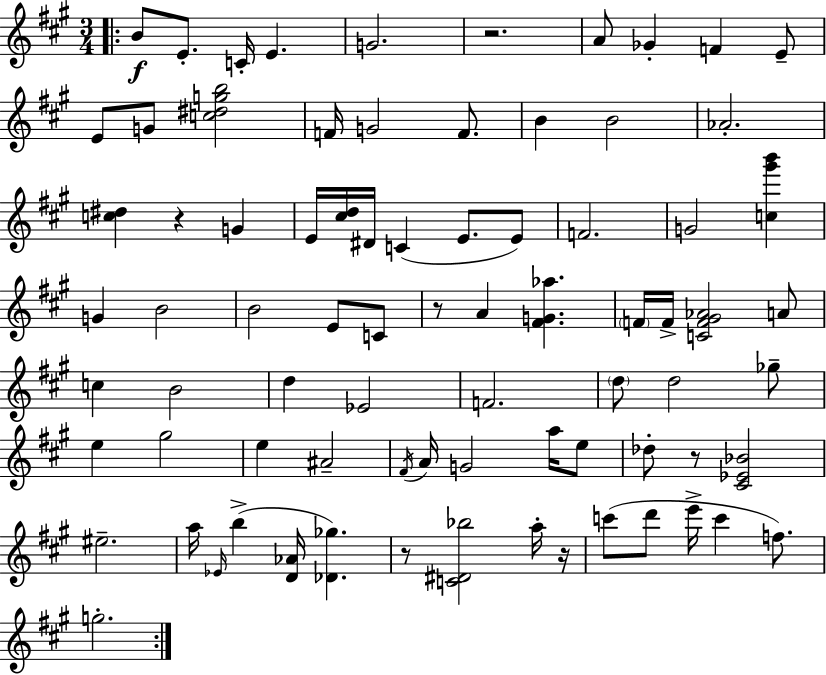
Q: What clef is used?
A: treble